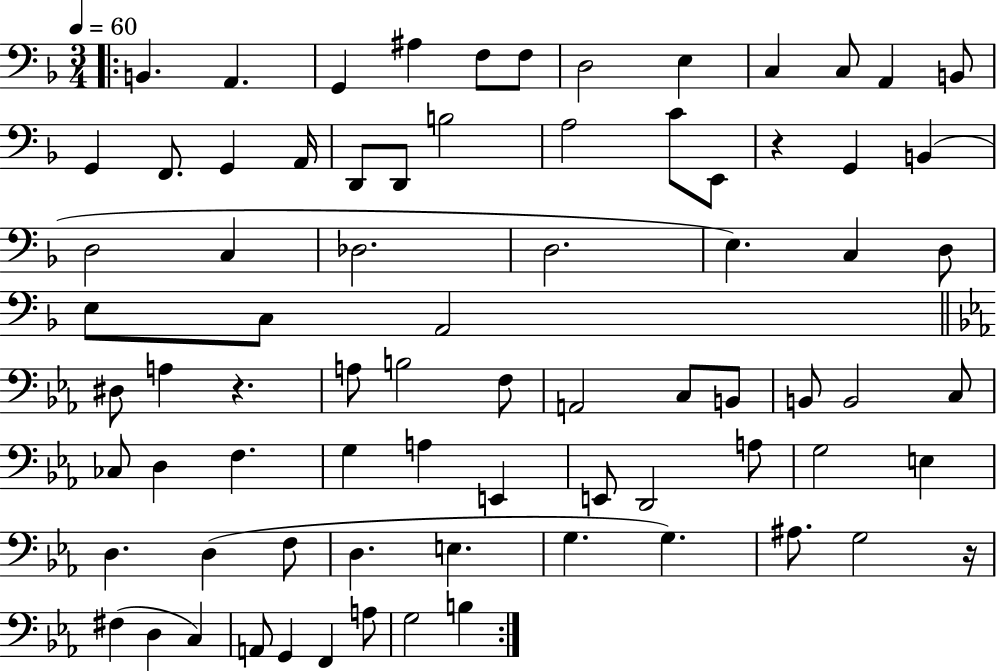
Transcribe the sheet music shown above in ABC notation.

X:1
T:
M:3/4
L:1/8
Q:1/4=60
K:F clef=bass
|: =B,,3 A,,3 | G,,2 ^A,2 F, F, | D,4 E,2 | C,2 C, A,,2 =B,, |
G,,2 F,,3/2 G,,2 A,,/2 | D,, D,, =B,4 | A,4 C E,, | z2 G,,2 (=B,,2 |
D,4 C,2 | _D,6 | D,6 | E,3) C,2 D, |
E, C, A,,4 ||
K:Eb clef=bass
^D, =A,2 z3 | =A, =B,4 F, | =A,,4 C, =B,, | =B,, =B,,4 C, |
_C, D,2 F,3 | G,2 =A,2 =E,,2 | =E,, D,,4 =A, | G,4 =E,2 |
D,3 (D,2 F, | D,3 =E,3 | G,3 G,3) | ^A,3/2 G,4 z/2 |
(^F,2 D,2 C,2) | =A,, G,,2 F,,2 =A, | G,4 =B,2 :|